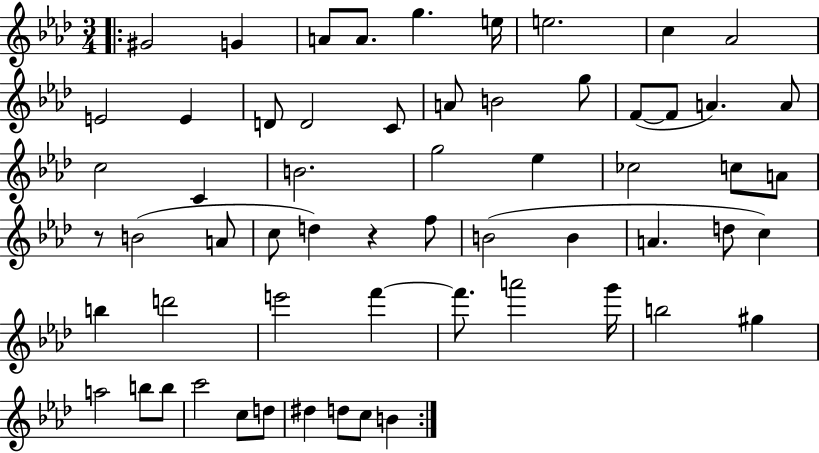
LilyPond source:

{
  \clef treble
  \numericTimeSignature
  \time 3/4
  \key aes \major
  \repeat volta 2 { \bar ".|:" gis'2 g'4 | a'8 a'8. g''4. e''16 | e''2. | c''4 aes'2 | \break e'2 e'4 | d'8 d'2 c'8 | a'8 b'2 g''8 | f'8~( f'8 a'4.) a'8 | \break c''2 c'4 | b'2. | g''2 ees''4 | ces''2 c''8 a'8 | \break r8 b'2( a'8 | c''8 d''4) r4 f''8 | b'2( b'4 | a'4. d''8 c''4) | \break b''4 d'''2 | e'''2 f'''4~ | f'''8. a'''2 g'''16 | b''2 gis''4 | \break a''2 b''8 b''8 | c'''2 c''8 d''8 | dis''4 d''8 c''8 b'4 | }
}